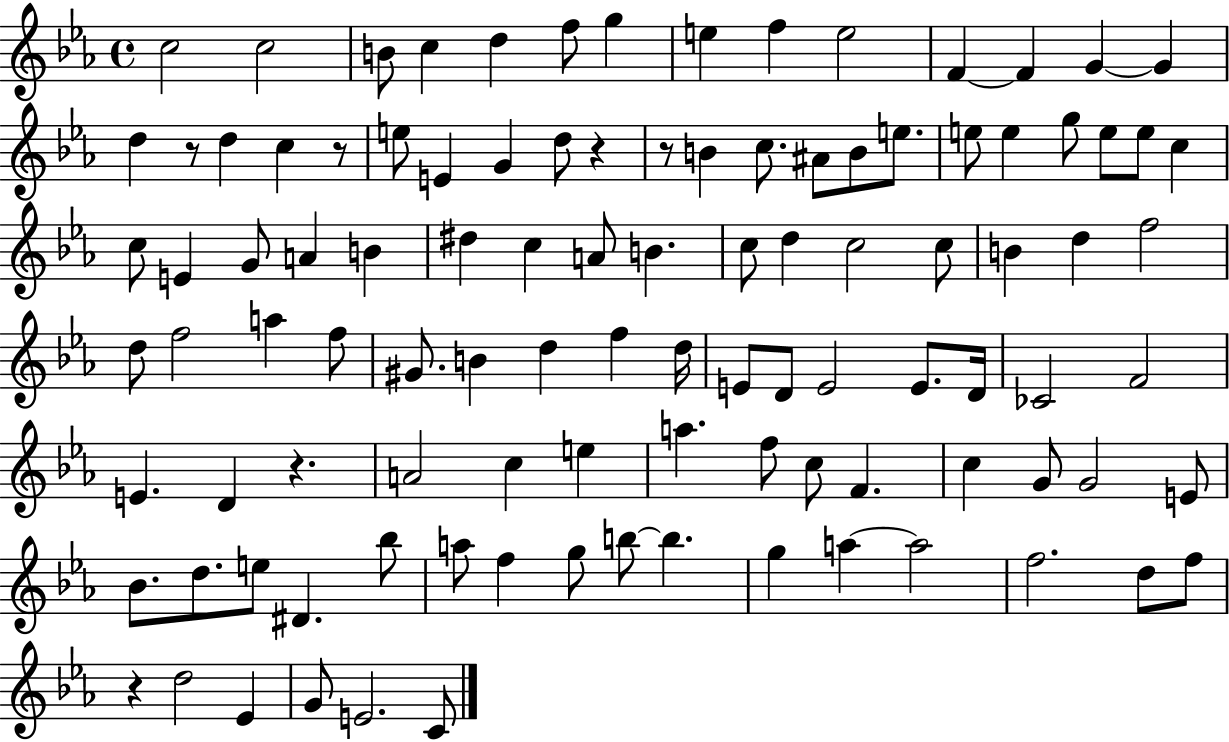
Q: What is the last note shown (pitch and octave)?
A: C4